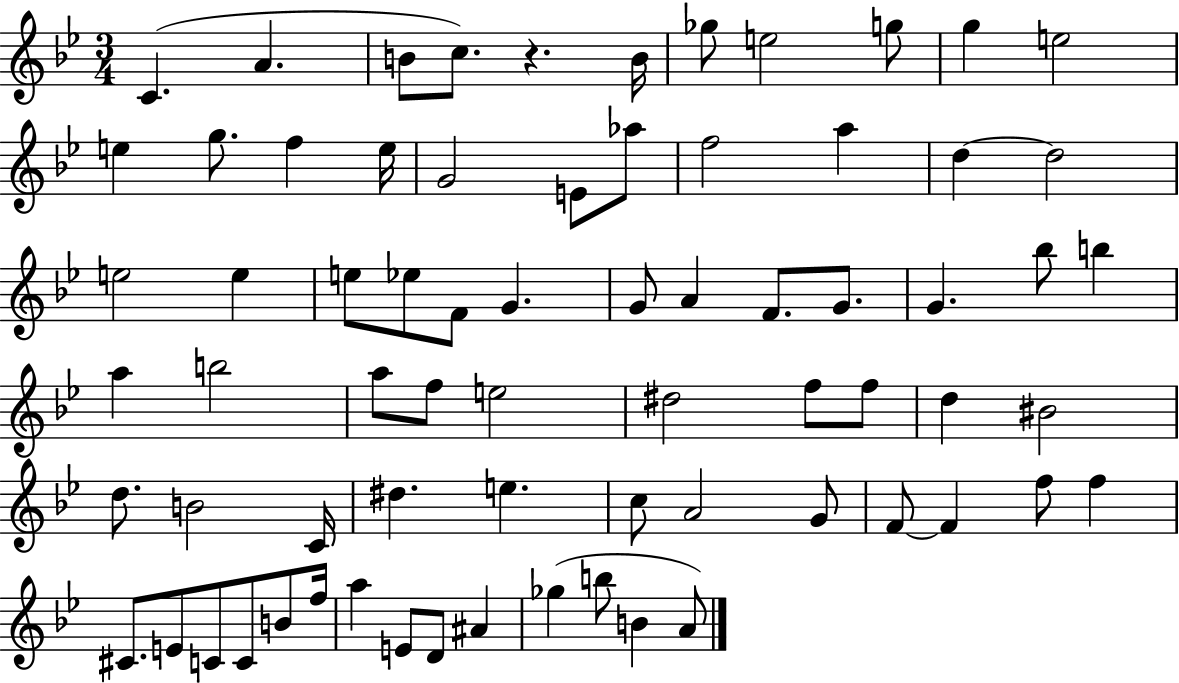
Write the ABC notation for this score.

X:1
T:
M:3/4
L:1/8
K:Bb
(C3 A3 | =B c3/2) z3 =B/2 | _g =e4 =g | g2 =e4 |
=e2 g3/2 f2 =e/2 | G4 =E _a | f4 a2 | d2- d4 |
=e4 =e2 | =e _e F G3 | G A2 F3/2 G3/2 | G3 b =b2 |
a2 =b4 | a f =e4 | ^d4 f f | d2 ^B4 |
d3/2 =B4 C/2 | ^d3 =e3 | c A4 G | F- F2 f f2 |
^C3/2 =E =C =C =B f/2 | a2 =E D ^A2 | (_g2 =b =B2 A) |]